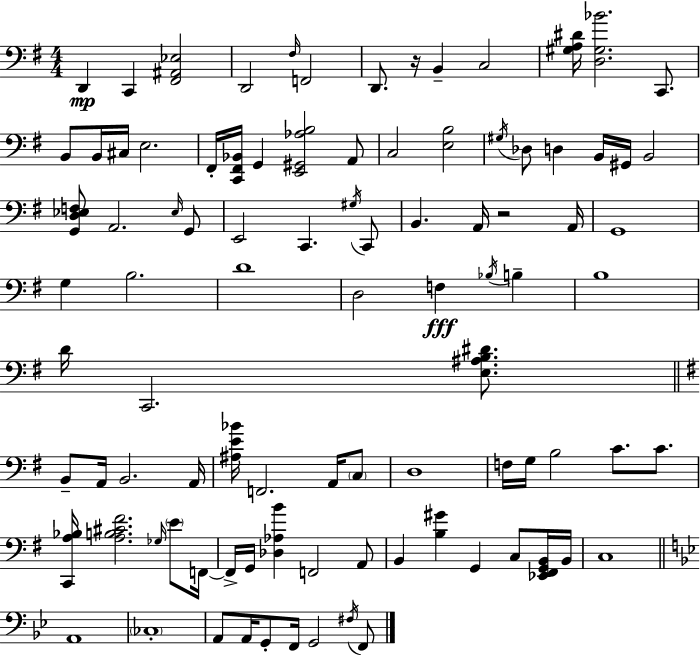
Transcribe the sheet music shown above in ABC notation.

X:1
T:
M:4/4
L:1/8
K:Em clef=bass
!mp!D,,2 C,,2 [F,,^A,,_E,]4 | D,,4 {F,/2} =F,,4 | D,,3/2 z/2 !tenuto!B,,2 C,4 | [^G,A,^D]/2 [=D,^G,_B]6 C,,3/2 |
B,, B,,/2 ^C,/2 E,6 | .F,,/2 [C,,F,,_B,,]/2 G,,2 [E,,^G,,_A,=B,]4 =A,, | C,4 [E,B,]4 | {/^G,/2} _D, =D,2 B,,/2 ^G,,/2 B,,4 |
[G,,D,_E,=F,] A,,6 {_E,/2} G,, | E,,4 C,,3 {/^G,/2} C,, | B,,3 A,,/2 z4 A,,/2 | G,,8 |
G,2 B,6 | D8 | D,4 !fff!=F,2 {/_B,/2} !tenuto!=B,2 | B,8 |
D/2 C,,6 [E,^A,B,^D]3/2 ||
K:Em clef=bass
!tenuto!B,, A,,/2 B,,6 A,,/2 | [^A,E_B]/2 =F,,6 =A,,/2 C, | D,8 | =F,/2 G,/2 B,4 C3/2 C3/2 |
[C,,A,_B,]/2 [A,=B,^CF]6 {_G,/2} E =F,,/2- | !accent!=F,,/2 G,,/2 [_D,_A,B]2 =F,,4 =A,, | B,,2 [B,^G]2 =G,,2 C, [_E,,F,,=G,,B,,]/2 B,,/2 | C,8 ||
K:Bb clef=bass
A,,8 | ._C,8 | A,, A,,/2 .G,, F,,/2 G,,4 {/^F,/2} =F,, |]